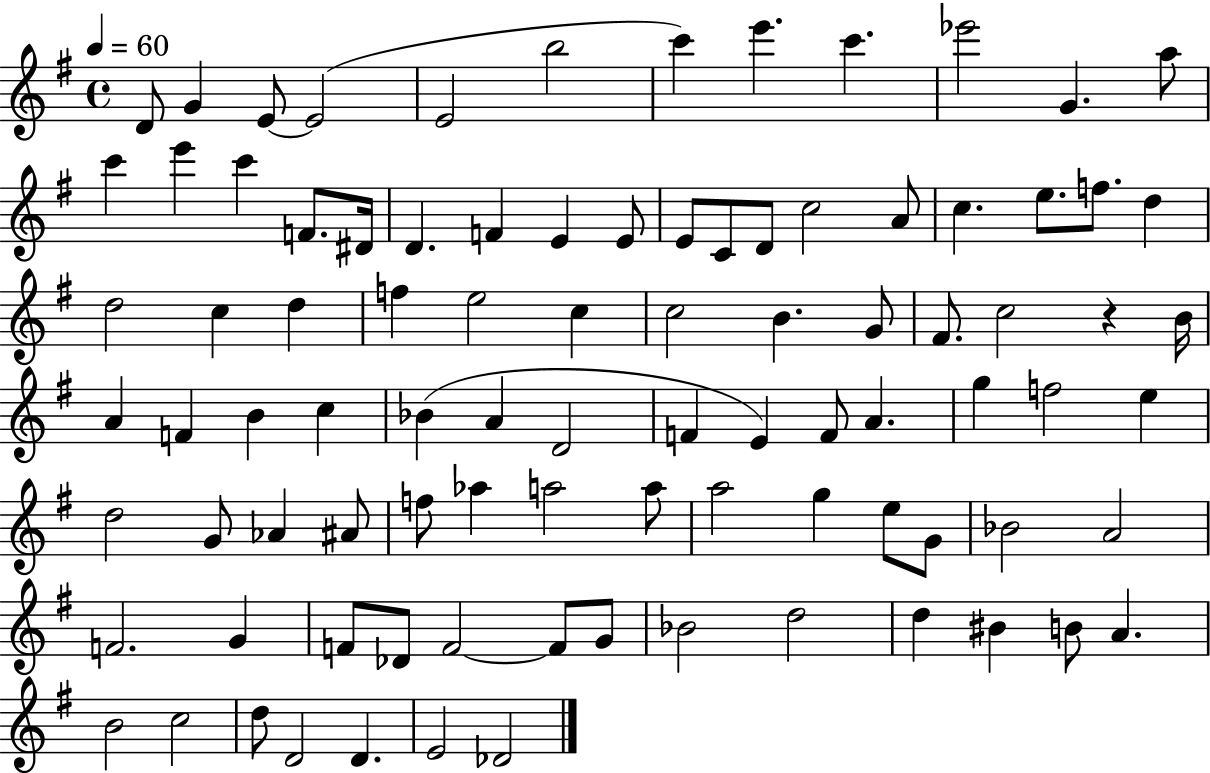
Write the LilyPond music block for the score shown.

{
  \clef treble
  \time 4/4
  \defaultTimeSignature
  \key g \major
  \tempo 4 = 60
  d'8 g'4 e'8~ e'2( | e'2 b''2 | c'''4) e'''4. c'''4. | ees'''2 g'4. a''8 | \break c'''4 e'''4 c'''4 f'8. dis'16 | d'4. f'4 e'4 e'8 | e'8 c'8 d'8 c''2 a'8 | c''4. e''8. f''8. d''4 | \break d''2 c''4 d''4 | f''4 e''2 c''4 | c''2 b'4. g'8 | fis'8. c''2 r4 b'16 | \break a'4 f'4 b'4 c''4 | bes'4( a'4 d'2 | f'4 e'4) f'8 a'4. | g''4 f''2 e''4 | \break d''2 g'8 aes'4 ais'8 | f''8 aes''4 a''2 a''8 | a''2 g''4 e''8 g'8 | bes'2 a'2 | \break f'2. g'4 | f'8 des'8 f'2~ f'8 g'8 | bes'2 d''2 | d''4 bis'4 b'8 a'4. | \break b'2 c''2 | d''8 d'2 d'4. | e'2 des'2 | \bar "|."
}